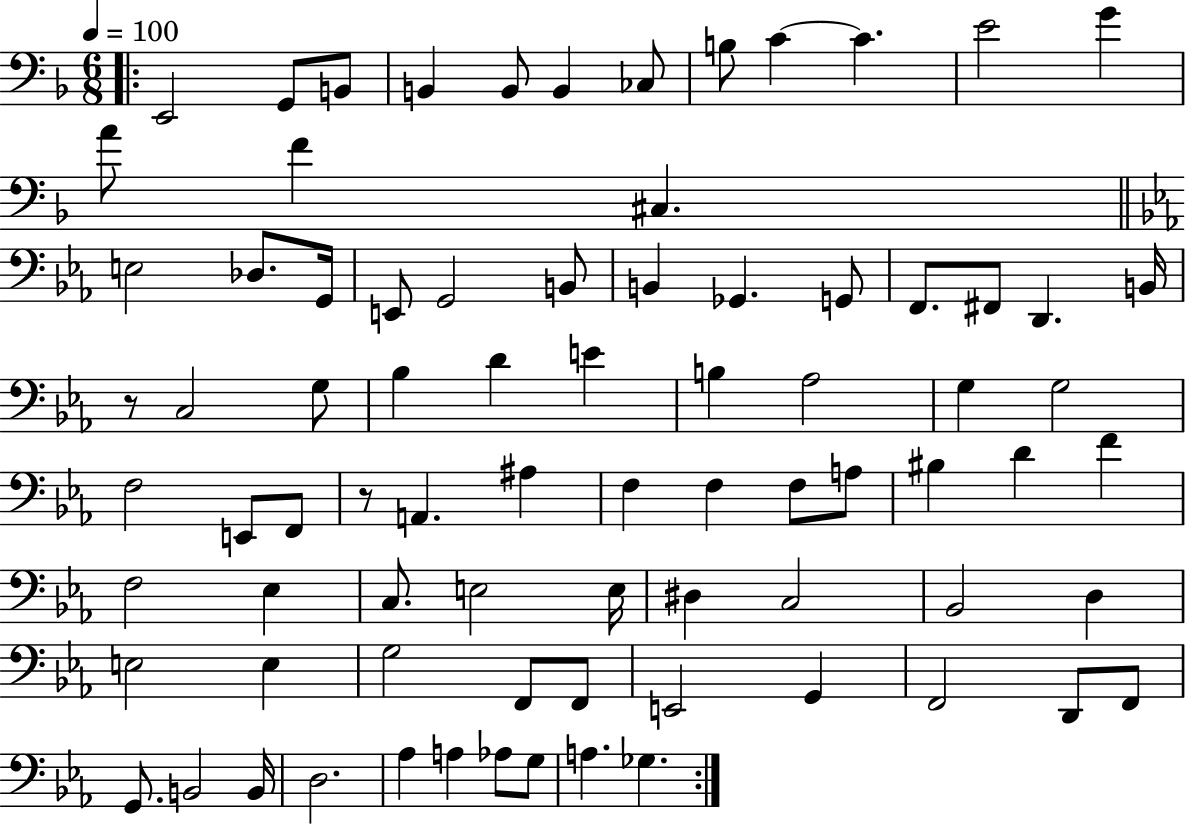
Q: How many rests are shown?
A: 2